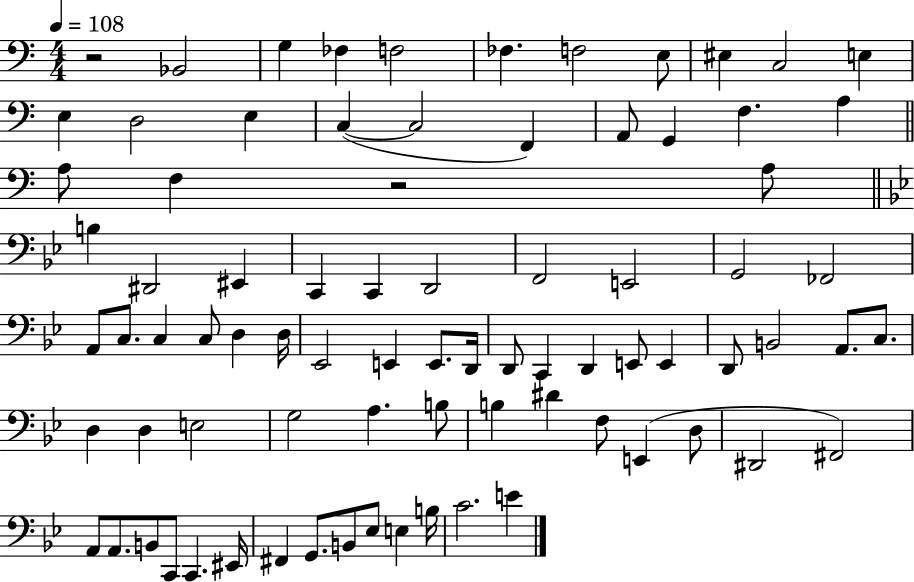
{
  \clef bass
  \numericTimeSignature
  \time 4/4
  \key c \major
  \tempo 4 = 108
  r2 bes,2 | g4 fes4 f2 | fes4. f2 e8 | eis4 c2 e4 | \break e4 d2 e4 | c4~( c2 f,4) | a,8 g,4 f4. a4 | \bar "||" \break \key c \major a8 f4 r2 a8 | \bar "||" \break \key g \minor b4 dis,2 eis,4 | c,4 c,4 d,2 | f,2 e,2 | g,2 fes,2 | \break a,8 c8. c4 c8 d4 d16 | ees,2 e,4 e,8. d,16 | d,8 c,4 d,4 e,8 e,4 | d,8 b,2 a,8. c8. | \break d4 d4 e2 | g2 a4. b8 | b4 dis'4 f8 e,4( d8 | dis,2 fis,2) | \break a,8 a,8. b,8 c,8 c,4. eis,16 | fis,4 g,8. b,8 ees8 e4 b16 | c'2. e'4 | \bar "|."
}